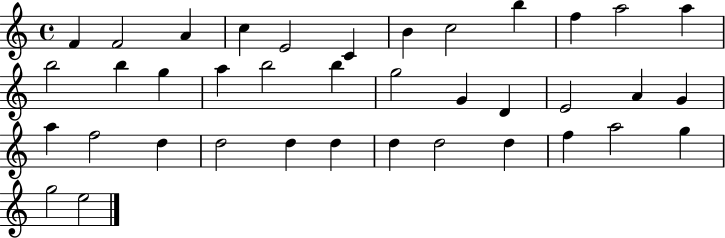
X:1
T:
M:C
L:1/8
K:C
F2 F4 A2 | c2 E4 C2 | B2 c4 b2 | f2 a4 a2 |
b4 b2 g2 | a2 b4 b2 | g4 G2 D2 | E4 A2 G2 |
a2 f4 d2 | d4 d2 d2 | d2 d4 d2 | f2 a4 g2 |
g4 e4 |]